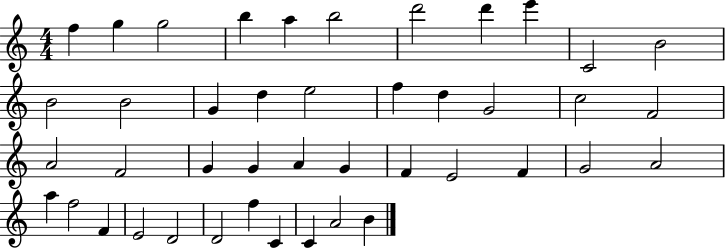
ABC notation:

X:1
T:
M:4/4
L:1/8
K:C
f2 g2 g4 | b2 a2 b4 | d'4 d'2 e'2 | C4 B4 |
B4 B4 | G2 d2 e4 | f2 d2 G4 | c4 F4 |
A4 F4 | G2 G2 A2 G2 | F2 E4 F2 | G4 A4 |
a2 f4 F2 | E4 D4 | D4 f2 C2 | C2 A4 B2 |]